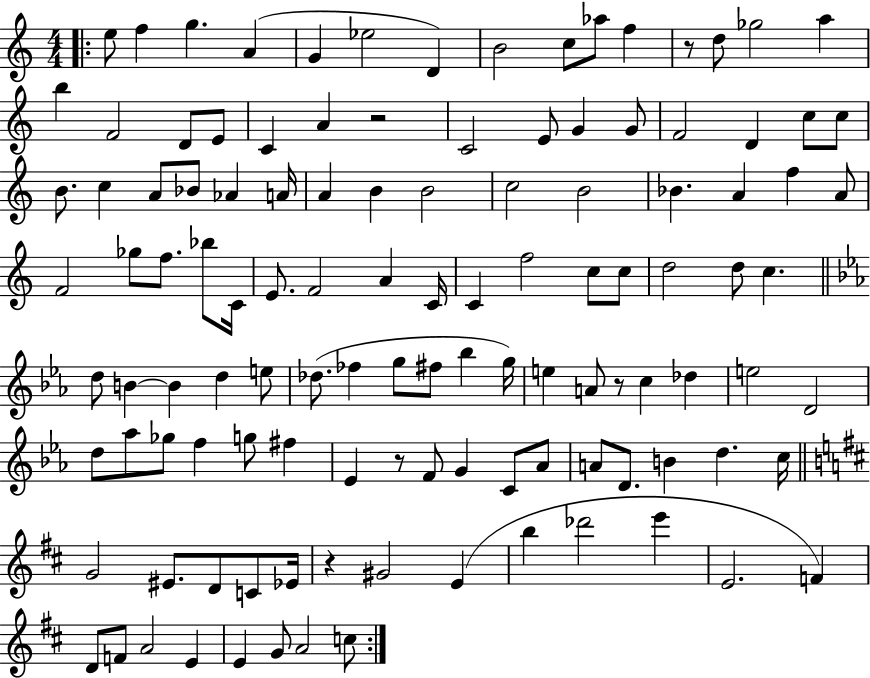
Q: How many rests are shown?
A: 5